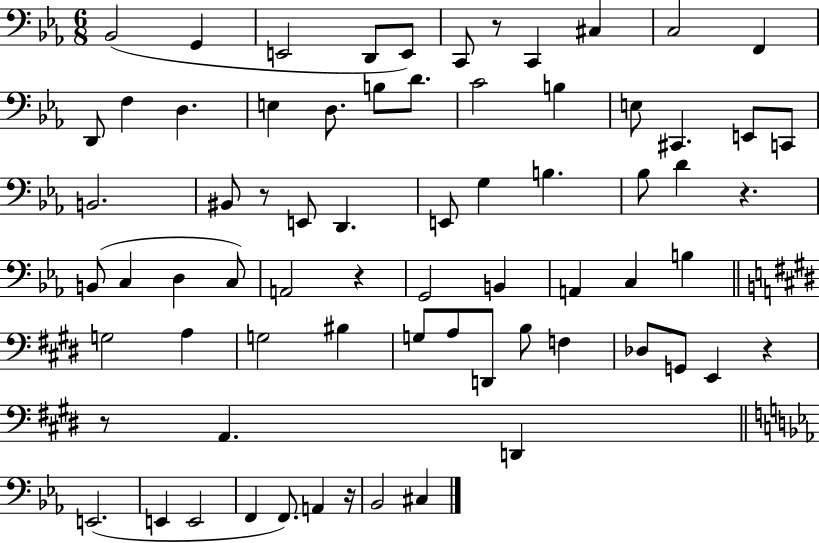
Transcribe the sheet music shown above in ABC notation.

X:1
T:
M:6/8
L:1/8
K:Eb clef=bass
(B,,4 G,,2 | =E,,4 D,, =E,,) | C,, z C,,2 ^C,2 | C,4 F,,2 |
D,, F,2 D,3 | =E,2 D,3/2 =B, D3/2 | C4 =B,2 | =E, ^C,,3 =E,, =C,, |
=B,,6 | ^B,, z =E,, D,,3 | =E,, G,2 =B,3 | B, D2 z3 |
(=B,, C,2 D,2 C,) | =A,,4 z2 | G,,4 =B,,2 | =A,,2 C,2 =B,2 ||
K:E clef=bass
=G,4 A,2 | =G,4 ^B,2 | =G, A, =D,, B, =F,2 | _D, =G,, E,,2 z2 |
z A,,3 =D,,2 ||
K:Eb clef=bass
(=E,,6 | =E,,2 =E,,4 | F,,2 F,,3/2) =A,,2 z/2 | B,,4 ^C,2 |]